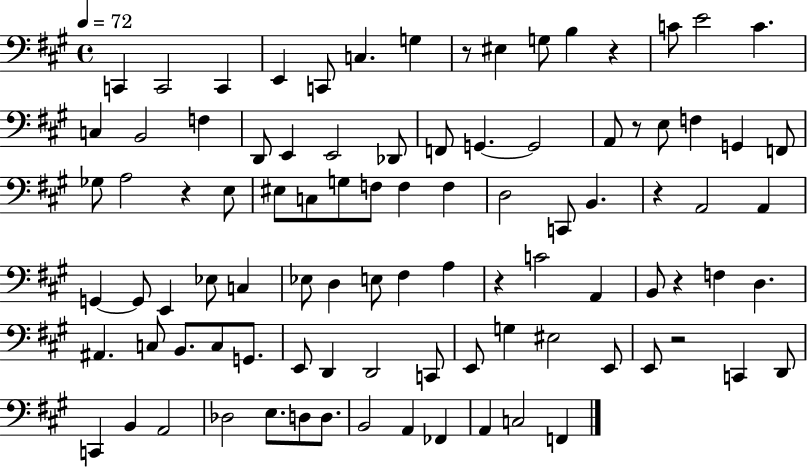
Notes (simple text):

C2/q C2/h C2/q E2/q C2/e C3/q. G3/q R/e E#3/q G3/e B3/q R/q C4/e E4/h C4/q. C3/q B2/h F3/q D2/e E2/q E2/h Db2/e F2/e G2/q. G2/h A2/e R/e E3/e F3/q G2/q F2/e Gb3/e A3/h R/q E3/e E#3/e C3/e G3/e F3/e F3/q F3/q D3/h C2/e B2/q. R/q A2/h A2/q G2/q G2/e E2/q Eb3/e C3/q Eb3/e D3/q E3/e F#3/q A3/q R/q C4/h A2/q B2/e R/q F3/q D3/q. A#2/q. C3/e B2/e. C3/e G2/e. E2/e D2/q D2/h C2/e E2/e G3/q E#3/h E2/e E2/e R/h C2/q D2/e C2/q B2/q A2/h Db3/h E3/e. D3/e D3/e. B2/h A2/q Fb2/q A2/q C3/h F2/q